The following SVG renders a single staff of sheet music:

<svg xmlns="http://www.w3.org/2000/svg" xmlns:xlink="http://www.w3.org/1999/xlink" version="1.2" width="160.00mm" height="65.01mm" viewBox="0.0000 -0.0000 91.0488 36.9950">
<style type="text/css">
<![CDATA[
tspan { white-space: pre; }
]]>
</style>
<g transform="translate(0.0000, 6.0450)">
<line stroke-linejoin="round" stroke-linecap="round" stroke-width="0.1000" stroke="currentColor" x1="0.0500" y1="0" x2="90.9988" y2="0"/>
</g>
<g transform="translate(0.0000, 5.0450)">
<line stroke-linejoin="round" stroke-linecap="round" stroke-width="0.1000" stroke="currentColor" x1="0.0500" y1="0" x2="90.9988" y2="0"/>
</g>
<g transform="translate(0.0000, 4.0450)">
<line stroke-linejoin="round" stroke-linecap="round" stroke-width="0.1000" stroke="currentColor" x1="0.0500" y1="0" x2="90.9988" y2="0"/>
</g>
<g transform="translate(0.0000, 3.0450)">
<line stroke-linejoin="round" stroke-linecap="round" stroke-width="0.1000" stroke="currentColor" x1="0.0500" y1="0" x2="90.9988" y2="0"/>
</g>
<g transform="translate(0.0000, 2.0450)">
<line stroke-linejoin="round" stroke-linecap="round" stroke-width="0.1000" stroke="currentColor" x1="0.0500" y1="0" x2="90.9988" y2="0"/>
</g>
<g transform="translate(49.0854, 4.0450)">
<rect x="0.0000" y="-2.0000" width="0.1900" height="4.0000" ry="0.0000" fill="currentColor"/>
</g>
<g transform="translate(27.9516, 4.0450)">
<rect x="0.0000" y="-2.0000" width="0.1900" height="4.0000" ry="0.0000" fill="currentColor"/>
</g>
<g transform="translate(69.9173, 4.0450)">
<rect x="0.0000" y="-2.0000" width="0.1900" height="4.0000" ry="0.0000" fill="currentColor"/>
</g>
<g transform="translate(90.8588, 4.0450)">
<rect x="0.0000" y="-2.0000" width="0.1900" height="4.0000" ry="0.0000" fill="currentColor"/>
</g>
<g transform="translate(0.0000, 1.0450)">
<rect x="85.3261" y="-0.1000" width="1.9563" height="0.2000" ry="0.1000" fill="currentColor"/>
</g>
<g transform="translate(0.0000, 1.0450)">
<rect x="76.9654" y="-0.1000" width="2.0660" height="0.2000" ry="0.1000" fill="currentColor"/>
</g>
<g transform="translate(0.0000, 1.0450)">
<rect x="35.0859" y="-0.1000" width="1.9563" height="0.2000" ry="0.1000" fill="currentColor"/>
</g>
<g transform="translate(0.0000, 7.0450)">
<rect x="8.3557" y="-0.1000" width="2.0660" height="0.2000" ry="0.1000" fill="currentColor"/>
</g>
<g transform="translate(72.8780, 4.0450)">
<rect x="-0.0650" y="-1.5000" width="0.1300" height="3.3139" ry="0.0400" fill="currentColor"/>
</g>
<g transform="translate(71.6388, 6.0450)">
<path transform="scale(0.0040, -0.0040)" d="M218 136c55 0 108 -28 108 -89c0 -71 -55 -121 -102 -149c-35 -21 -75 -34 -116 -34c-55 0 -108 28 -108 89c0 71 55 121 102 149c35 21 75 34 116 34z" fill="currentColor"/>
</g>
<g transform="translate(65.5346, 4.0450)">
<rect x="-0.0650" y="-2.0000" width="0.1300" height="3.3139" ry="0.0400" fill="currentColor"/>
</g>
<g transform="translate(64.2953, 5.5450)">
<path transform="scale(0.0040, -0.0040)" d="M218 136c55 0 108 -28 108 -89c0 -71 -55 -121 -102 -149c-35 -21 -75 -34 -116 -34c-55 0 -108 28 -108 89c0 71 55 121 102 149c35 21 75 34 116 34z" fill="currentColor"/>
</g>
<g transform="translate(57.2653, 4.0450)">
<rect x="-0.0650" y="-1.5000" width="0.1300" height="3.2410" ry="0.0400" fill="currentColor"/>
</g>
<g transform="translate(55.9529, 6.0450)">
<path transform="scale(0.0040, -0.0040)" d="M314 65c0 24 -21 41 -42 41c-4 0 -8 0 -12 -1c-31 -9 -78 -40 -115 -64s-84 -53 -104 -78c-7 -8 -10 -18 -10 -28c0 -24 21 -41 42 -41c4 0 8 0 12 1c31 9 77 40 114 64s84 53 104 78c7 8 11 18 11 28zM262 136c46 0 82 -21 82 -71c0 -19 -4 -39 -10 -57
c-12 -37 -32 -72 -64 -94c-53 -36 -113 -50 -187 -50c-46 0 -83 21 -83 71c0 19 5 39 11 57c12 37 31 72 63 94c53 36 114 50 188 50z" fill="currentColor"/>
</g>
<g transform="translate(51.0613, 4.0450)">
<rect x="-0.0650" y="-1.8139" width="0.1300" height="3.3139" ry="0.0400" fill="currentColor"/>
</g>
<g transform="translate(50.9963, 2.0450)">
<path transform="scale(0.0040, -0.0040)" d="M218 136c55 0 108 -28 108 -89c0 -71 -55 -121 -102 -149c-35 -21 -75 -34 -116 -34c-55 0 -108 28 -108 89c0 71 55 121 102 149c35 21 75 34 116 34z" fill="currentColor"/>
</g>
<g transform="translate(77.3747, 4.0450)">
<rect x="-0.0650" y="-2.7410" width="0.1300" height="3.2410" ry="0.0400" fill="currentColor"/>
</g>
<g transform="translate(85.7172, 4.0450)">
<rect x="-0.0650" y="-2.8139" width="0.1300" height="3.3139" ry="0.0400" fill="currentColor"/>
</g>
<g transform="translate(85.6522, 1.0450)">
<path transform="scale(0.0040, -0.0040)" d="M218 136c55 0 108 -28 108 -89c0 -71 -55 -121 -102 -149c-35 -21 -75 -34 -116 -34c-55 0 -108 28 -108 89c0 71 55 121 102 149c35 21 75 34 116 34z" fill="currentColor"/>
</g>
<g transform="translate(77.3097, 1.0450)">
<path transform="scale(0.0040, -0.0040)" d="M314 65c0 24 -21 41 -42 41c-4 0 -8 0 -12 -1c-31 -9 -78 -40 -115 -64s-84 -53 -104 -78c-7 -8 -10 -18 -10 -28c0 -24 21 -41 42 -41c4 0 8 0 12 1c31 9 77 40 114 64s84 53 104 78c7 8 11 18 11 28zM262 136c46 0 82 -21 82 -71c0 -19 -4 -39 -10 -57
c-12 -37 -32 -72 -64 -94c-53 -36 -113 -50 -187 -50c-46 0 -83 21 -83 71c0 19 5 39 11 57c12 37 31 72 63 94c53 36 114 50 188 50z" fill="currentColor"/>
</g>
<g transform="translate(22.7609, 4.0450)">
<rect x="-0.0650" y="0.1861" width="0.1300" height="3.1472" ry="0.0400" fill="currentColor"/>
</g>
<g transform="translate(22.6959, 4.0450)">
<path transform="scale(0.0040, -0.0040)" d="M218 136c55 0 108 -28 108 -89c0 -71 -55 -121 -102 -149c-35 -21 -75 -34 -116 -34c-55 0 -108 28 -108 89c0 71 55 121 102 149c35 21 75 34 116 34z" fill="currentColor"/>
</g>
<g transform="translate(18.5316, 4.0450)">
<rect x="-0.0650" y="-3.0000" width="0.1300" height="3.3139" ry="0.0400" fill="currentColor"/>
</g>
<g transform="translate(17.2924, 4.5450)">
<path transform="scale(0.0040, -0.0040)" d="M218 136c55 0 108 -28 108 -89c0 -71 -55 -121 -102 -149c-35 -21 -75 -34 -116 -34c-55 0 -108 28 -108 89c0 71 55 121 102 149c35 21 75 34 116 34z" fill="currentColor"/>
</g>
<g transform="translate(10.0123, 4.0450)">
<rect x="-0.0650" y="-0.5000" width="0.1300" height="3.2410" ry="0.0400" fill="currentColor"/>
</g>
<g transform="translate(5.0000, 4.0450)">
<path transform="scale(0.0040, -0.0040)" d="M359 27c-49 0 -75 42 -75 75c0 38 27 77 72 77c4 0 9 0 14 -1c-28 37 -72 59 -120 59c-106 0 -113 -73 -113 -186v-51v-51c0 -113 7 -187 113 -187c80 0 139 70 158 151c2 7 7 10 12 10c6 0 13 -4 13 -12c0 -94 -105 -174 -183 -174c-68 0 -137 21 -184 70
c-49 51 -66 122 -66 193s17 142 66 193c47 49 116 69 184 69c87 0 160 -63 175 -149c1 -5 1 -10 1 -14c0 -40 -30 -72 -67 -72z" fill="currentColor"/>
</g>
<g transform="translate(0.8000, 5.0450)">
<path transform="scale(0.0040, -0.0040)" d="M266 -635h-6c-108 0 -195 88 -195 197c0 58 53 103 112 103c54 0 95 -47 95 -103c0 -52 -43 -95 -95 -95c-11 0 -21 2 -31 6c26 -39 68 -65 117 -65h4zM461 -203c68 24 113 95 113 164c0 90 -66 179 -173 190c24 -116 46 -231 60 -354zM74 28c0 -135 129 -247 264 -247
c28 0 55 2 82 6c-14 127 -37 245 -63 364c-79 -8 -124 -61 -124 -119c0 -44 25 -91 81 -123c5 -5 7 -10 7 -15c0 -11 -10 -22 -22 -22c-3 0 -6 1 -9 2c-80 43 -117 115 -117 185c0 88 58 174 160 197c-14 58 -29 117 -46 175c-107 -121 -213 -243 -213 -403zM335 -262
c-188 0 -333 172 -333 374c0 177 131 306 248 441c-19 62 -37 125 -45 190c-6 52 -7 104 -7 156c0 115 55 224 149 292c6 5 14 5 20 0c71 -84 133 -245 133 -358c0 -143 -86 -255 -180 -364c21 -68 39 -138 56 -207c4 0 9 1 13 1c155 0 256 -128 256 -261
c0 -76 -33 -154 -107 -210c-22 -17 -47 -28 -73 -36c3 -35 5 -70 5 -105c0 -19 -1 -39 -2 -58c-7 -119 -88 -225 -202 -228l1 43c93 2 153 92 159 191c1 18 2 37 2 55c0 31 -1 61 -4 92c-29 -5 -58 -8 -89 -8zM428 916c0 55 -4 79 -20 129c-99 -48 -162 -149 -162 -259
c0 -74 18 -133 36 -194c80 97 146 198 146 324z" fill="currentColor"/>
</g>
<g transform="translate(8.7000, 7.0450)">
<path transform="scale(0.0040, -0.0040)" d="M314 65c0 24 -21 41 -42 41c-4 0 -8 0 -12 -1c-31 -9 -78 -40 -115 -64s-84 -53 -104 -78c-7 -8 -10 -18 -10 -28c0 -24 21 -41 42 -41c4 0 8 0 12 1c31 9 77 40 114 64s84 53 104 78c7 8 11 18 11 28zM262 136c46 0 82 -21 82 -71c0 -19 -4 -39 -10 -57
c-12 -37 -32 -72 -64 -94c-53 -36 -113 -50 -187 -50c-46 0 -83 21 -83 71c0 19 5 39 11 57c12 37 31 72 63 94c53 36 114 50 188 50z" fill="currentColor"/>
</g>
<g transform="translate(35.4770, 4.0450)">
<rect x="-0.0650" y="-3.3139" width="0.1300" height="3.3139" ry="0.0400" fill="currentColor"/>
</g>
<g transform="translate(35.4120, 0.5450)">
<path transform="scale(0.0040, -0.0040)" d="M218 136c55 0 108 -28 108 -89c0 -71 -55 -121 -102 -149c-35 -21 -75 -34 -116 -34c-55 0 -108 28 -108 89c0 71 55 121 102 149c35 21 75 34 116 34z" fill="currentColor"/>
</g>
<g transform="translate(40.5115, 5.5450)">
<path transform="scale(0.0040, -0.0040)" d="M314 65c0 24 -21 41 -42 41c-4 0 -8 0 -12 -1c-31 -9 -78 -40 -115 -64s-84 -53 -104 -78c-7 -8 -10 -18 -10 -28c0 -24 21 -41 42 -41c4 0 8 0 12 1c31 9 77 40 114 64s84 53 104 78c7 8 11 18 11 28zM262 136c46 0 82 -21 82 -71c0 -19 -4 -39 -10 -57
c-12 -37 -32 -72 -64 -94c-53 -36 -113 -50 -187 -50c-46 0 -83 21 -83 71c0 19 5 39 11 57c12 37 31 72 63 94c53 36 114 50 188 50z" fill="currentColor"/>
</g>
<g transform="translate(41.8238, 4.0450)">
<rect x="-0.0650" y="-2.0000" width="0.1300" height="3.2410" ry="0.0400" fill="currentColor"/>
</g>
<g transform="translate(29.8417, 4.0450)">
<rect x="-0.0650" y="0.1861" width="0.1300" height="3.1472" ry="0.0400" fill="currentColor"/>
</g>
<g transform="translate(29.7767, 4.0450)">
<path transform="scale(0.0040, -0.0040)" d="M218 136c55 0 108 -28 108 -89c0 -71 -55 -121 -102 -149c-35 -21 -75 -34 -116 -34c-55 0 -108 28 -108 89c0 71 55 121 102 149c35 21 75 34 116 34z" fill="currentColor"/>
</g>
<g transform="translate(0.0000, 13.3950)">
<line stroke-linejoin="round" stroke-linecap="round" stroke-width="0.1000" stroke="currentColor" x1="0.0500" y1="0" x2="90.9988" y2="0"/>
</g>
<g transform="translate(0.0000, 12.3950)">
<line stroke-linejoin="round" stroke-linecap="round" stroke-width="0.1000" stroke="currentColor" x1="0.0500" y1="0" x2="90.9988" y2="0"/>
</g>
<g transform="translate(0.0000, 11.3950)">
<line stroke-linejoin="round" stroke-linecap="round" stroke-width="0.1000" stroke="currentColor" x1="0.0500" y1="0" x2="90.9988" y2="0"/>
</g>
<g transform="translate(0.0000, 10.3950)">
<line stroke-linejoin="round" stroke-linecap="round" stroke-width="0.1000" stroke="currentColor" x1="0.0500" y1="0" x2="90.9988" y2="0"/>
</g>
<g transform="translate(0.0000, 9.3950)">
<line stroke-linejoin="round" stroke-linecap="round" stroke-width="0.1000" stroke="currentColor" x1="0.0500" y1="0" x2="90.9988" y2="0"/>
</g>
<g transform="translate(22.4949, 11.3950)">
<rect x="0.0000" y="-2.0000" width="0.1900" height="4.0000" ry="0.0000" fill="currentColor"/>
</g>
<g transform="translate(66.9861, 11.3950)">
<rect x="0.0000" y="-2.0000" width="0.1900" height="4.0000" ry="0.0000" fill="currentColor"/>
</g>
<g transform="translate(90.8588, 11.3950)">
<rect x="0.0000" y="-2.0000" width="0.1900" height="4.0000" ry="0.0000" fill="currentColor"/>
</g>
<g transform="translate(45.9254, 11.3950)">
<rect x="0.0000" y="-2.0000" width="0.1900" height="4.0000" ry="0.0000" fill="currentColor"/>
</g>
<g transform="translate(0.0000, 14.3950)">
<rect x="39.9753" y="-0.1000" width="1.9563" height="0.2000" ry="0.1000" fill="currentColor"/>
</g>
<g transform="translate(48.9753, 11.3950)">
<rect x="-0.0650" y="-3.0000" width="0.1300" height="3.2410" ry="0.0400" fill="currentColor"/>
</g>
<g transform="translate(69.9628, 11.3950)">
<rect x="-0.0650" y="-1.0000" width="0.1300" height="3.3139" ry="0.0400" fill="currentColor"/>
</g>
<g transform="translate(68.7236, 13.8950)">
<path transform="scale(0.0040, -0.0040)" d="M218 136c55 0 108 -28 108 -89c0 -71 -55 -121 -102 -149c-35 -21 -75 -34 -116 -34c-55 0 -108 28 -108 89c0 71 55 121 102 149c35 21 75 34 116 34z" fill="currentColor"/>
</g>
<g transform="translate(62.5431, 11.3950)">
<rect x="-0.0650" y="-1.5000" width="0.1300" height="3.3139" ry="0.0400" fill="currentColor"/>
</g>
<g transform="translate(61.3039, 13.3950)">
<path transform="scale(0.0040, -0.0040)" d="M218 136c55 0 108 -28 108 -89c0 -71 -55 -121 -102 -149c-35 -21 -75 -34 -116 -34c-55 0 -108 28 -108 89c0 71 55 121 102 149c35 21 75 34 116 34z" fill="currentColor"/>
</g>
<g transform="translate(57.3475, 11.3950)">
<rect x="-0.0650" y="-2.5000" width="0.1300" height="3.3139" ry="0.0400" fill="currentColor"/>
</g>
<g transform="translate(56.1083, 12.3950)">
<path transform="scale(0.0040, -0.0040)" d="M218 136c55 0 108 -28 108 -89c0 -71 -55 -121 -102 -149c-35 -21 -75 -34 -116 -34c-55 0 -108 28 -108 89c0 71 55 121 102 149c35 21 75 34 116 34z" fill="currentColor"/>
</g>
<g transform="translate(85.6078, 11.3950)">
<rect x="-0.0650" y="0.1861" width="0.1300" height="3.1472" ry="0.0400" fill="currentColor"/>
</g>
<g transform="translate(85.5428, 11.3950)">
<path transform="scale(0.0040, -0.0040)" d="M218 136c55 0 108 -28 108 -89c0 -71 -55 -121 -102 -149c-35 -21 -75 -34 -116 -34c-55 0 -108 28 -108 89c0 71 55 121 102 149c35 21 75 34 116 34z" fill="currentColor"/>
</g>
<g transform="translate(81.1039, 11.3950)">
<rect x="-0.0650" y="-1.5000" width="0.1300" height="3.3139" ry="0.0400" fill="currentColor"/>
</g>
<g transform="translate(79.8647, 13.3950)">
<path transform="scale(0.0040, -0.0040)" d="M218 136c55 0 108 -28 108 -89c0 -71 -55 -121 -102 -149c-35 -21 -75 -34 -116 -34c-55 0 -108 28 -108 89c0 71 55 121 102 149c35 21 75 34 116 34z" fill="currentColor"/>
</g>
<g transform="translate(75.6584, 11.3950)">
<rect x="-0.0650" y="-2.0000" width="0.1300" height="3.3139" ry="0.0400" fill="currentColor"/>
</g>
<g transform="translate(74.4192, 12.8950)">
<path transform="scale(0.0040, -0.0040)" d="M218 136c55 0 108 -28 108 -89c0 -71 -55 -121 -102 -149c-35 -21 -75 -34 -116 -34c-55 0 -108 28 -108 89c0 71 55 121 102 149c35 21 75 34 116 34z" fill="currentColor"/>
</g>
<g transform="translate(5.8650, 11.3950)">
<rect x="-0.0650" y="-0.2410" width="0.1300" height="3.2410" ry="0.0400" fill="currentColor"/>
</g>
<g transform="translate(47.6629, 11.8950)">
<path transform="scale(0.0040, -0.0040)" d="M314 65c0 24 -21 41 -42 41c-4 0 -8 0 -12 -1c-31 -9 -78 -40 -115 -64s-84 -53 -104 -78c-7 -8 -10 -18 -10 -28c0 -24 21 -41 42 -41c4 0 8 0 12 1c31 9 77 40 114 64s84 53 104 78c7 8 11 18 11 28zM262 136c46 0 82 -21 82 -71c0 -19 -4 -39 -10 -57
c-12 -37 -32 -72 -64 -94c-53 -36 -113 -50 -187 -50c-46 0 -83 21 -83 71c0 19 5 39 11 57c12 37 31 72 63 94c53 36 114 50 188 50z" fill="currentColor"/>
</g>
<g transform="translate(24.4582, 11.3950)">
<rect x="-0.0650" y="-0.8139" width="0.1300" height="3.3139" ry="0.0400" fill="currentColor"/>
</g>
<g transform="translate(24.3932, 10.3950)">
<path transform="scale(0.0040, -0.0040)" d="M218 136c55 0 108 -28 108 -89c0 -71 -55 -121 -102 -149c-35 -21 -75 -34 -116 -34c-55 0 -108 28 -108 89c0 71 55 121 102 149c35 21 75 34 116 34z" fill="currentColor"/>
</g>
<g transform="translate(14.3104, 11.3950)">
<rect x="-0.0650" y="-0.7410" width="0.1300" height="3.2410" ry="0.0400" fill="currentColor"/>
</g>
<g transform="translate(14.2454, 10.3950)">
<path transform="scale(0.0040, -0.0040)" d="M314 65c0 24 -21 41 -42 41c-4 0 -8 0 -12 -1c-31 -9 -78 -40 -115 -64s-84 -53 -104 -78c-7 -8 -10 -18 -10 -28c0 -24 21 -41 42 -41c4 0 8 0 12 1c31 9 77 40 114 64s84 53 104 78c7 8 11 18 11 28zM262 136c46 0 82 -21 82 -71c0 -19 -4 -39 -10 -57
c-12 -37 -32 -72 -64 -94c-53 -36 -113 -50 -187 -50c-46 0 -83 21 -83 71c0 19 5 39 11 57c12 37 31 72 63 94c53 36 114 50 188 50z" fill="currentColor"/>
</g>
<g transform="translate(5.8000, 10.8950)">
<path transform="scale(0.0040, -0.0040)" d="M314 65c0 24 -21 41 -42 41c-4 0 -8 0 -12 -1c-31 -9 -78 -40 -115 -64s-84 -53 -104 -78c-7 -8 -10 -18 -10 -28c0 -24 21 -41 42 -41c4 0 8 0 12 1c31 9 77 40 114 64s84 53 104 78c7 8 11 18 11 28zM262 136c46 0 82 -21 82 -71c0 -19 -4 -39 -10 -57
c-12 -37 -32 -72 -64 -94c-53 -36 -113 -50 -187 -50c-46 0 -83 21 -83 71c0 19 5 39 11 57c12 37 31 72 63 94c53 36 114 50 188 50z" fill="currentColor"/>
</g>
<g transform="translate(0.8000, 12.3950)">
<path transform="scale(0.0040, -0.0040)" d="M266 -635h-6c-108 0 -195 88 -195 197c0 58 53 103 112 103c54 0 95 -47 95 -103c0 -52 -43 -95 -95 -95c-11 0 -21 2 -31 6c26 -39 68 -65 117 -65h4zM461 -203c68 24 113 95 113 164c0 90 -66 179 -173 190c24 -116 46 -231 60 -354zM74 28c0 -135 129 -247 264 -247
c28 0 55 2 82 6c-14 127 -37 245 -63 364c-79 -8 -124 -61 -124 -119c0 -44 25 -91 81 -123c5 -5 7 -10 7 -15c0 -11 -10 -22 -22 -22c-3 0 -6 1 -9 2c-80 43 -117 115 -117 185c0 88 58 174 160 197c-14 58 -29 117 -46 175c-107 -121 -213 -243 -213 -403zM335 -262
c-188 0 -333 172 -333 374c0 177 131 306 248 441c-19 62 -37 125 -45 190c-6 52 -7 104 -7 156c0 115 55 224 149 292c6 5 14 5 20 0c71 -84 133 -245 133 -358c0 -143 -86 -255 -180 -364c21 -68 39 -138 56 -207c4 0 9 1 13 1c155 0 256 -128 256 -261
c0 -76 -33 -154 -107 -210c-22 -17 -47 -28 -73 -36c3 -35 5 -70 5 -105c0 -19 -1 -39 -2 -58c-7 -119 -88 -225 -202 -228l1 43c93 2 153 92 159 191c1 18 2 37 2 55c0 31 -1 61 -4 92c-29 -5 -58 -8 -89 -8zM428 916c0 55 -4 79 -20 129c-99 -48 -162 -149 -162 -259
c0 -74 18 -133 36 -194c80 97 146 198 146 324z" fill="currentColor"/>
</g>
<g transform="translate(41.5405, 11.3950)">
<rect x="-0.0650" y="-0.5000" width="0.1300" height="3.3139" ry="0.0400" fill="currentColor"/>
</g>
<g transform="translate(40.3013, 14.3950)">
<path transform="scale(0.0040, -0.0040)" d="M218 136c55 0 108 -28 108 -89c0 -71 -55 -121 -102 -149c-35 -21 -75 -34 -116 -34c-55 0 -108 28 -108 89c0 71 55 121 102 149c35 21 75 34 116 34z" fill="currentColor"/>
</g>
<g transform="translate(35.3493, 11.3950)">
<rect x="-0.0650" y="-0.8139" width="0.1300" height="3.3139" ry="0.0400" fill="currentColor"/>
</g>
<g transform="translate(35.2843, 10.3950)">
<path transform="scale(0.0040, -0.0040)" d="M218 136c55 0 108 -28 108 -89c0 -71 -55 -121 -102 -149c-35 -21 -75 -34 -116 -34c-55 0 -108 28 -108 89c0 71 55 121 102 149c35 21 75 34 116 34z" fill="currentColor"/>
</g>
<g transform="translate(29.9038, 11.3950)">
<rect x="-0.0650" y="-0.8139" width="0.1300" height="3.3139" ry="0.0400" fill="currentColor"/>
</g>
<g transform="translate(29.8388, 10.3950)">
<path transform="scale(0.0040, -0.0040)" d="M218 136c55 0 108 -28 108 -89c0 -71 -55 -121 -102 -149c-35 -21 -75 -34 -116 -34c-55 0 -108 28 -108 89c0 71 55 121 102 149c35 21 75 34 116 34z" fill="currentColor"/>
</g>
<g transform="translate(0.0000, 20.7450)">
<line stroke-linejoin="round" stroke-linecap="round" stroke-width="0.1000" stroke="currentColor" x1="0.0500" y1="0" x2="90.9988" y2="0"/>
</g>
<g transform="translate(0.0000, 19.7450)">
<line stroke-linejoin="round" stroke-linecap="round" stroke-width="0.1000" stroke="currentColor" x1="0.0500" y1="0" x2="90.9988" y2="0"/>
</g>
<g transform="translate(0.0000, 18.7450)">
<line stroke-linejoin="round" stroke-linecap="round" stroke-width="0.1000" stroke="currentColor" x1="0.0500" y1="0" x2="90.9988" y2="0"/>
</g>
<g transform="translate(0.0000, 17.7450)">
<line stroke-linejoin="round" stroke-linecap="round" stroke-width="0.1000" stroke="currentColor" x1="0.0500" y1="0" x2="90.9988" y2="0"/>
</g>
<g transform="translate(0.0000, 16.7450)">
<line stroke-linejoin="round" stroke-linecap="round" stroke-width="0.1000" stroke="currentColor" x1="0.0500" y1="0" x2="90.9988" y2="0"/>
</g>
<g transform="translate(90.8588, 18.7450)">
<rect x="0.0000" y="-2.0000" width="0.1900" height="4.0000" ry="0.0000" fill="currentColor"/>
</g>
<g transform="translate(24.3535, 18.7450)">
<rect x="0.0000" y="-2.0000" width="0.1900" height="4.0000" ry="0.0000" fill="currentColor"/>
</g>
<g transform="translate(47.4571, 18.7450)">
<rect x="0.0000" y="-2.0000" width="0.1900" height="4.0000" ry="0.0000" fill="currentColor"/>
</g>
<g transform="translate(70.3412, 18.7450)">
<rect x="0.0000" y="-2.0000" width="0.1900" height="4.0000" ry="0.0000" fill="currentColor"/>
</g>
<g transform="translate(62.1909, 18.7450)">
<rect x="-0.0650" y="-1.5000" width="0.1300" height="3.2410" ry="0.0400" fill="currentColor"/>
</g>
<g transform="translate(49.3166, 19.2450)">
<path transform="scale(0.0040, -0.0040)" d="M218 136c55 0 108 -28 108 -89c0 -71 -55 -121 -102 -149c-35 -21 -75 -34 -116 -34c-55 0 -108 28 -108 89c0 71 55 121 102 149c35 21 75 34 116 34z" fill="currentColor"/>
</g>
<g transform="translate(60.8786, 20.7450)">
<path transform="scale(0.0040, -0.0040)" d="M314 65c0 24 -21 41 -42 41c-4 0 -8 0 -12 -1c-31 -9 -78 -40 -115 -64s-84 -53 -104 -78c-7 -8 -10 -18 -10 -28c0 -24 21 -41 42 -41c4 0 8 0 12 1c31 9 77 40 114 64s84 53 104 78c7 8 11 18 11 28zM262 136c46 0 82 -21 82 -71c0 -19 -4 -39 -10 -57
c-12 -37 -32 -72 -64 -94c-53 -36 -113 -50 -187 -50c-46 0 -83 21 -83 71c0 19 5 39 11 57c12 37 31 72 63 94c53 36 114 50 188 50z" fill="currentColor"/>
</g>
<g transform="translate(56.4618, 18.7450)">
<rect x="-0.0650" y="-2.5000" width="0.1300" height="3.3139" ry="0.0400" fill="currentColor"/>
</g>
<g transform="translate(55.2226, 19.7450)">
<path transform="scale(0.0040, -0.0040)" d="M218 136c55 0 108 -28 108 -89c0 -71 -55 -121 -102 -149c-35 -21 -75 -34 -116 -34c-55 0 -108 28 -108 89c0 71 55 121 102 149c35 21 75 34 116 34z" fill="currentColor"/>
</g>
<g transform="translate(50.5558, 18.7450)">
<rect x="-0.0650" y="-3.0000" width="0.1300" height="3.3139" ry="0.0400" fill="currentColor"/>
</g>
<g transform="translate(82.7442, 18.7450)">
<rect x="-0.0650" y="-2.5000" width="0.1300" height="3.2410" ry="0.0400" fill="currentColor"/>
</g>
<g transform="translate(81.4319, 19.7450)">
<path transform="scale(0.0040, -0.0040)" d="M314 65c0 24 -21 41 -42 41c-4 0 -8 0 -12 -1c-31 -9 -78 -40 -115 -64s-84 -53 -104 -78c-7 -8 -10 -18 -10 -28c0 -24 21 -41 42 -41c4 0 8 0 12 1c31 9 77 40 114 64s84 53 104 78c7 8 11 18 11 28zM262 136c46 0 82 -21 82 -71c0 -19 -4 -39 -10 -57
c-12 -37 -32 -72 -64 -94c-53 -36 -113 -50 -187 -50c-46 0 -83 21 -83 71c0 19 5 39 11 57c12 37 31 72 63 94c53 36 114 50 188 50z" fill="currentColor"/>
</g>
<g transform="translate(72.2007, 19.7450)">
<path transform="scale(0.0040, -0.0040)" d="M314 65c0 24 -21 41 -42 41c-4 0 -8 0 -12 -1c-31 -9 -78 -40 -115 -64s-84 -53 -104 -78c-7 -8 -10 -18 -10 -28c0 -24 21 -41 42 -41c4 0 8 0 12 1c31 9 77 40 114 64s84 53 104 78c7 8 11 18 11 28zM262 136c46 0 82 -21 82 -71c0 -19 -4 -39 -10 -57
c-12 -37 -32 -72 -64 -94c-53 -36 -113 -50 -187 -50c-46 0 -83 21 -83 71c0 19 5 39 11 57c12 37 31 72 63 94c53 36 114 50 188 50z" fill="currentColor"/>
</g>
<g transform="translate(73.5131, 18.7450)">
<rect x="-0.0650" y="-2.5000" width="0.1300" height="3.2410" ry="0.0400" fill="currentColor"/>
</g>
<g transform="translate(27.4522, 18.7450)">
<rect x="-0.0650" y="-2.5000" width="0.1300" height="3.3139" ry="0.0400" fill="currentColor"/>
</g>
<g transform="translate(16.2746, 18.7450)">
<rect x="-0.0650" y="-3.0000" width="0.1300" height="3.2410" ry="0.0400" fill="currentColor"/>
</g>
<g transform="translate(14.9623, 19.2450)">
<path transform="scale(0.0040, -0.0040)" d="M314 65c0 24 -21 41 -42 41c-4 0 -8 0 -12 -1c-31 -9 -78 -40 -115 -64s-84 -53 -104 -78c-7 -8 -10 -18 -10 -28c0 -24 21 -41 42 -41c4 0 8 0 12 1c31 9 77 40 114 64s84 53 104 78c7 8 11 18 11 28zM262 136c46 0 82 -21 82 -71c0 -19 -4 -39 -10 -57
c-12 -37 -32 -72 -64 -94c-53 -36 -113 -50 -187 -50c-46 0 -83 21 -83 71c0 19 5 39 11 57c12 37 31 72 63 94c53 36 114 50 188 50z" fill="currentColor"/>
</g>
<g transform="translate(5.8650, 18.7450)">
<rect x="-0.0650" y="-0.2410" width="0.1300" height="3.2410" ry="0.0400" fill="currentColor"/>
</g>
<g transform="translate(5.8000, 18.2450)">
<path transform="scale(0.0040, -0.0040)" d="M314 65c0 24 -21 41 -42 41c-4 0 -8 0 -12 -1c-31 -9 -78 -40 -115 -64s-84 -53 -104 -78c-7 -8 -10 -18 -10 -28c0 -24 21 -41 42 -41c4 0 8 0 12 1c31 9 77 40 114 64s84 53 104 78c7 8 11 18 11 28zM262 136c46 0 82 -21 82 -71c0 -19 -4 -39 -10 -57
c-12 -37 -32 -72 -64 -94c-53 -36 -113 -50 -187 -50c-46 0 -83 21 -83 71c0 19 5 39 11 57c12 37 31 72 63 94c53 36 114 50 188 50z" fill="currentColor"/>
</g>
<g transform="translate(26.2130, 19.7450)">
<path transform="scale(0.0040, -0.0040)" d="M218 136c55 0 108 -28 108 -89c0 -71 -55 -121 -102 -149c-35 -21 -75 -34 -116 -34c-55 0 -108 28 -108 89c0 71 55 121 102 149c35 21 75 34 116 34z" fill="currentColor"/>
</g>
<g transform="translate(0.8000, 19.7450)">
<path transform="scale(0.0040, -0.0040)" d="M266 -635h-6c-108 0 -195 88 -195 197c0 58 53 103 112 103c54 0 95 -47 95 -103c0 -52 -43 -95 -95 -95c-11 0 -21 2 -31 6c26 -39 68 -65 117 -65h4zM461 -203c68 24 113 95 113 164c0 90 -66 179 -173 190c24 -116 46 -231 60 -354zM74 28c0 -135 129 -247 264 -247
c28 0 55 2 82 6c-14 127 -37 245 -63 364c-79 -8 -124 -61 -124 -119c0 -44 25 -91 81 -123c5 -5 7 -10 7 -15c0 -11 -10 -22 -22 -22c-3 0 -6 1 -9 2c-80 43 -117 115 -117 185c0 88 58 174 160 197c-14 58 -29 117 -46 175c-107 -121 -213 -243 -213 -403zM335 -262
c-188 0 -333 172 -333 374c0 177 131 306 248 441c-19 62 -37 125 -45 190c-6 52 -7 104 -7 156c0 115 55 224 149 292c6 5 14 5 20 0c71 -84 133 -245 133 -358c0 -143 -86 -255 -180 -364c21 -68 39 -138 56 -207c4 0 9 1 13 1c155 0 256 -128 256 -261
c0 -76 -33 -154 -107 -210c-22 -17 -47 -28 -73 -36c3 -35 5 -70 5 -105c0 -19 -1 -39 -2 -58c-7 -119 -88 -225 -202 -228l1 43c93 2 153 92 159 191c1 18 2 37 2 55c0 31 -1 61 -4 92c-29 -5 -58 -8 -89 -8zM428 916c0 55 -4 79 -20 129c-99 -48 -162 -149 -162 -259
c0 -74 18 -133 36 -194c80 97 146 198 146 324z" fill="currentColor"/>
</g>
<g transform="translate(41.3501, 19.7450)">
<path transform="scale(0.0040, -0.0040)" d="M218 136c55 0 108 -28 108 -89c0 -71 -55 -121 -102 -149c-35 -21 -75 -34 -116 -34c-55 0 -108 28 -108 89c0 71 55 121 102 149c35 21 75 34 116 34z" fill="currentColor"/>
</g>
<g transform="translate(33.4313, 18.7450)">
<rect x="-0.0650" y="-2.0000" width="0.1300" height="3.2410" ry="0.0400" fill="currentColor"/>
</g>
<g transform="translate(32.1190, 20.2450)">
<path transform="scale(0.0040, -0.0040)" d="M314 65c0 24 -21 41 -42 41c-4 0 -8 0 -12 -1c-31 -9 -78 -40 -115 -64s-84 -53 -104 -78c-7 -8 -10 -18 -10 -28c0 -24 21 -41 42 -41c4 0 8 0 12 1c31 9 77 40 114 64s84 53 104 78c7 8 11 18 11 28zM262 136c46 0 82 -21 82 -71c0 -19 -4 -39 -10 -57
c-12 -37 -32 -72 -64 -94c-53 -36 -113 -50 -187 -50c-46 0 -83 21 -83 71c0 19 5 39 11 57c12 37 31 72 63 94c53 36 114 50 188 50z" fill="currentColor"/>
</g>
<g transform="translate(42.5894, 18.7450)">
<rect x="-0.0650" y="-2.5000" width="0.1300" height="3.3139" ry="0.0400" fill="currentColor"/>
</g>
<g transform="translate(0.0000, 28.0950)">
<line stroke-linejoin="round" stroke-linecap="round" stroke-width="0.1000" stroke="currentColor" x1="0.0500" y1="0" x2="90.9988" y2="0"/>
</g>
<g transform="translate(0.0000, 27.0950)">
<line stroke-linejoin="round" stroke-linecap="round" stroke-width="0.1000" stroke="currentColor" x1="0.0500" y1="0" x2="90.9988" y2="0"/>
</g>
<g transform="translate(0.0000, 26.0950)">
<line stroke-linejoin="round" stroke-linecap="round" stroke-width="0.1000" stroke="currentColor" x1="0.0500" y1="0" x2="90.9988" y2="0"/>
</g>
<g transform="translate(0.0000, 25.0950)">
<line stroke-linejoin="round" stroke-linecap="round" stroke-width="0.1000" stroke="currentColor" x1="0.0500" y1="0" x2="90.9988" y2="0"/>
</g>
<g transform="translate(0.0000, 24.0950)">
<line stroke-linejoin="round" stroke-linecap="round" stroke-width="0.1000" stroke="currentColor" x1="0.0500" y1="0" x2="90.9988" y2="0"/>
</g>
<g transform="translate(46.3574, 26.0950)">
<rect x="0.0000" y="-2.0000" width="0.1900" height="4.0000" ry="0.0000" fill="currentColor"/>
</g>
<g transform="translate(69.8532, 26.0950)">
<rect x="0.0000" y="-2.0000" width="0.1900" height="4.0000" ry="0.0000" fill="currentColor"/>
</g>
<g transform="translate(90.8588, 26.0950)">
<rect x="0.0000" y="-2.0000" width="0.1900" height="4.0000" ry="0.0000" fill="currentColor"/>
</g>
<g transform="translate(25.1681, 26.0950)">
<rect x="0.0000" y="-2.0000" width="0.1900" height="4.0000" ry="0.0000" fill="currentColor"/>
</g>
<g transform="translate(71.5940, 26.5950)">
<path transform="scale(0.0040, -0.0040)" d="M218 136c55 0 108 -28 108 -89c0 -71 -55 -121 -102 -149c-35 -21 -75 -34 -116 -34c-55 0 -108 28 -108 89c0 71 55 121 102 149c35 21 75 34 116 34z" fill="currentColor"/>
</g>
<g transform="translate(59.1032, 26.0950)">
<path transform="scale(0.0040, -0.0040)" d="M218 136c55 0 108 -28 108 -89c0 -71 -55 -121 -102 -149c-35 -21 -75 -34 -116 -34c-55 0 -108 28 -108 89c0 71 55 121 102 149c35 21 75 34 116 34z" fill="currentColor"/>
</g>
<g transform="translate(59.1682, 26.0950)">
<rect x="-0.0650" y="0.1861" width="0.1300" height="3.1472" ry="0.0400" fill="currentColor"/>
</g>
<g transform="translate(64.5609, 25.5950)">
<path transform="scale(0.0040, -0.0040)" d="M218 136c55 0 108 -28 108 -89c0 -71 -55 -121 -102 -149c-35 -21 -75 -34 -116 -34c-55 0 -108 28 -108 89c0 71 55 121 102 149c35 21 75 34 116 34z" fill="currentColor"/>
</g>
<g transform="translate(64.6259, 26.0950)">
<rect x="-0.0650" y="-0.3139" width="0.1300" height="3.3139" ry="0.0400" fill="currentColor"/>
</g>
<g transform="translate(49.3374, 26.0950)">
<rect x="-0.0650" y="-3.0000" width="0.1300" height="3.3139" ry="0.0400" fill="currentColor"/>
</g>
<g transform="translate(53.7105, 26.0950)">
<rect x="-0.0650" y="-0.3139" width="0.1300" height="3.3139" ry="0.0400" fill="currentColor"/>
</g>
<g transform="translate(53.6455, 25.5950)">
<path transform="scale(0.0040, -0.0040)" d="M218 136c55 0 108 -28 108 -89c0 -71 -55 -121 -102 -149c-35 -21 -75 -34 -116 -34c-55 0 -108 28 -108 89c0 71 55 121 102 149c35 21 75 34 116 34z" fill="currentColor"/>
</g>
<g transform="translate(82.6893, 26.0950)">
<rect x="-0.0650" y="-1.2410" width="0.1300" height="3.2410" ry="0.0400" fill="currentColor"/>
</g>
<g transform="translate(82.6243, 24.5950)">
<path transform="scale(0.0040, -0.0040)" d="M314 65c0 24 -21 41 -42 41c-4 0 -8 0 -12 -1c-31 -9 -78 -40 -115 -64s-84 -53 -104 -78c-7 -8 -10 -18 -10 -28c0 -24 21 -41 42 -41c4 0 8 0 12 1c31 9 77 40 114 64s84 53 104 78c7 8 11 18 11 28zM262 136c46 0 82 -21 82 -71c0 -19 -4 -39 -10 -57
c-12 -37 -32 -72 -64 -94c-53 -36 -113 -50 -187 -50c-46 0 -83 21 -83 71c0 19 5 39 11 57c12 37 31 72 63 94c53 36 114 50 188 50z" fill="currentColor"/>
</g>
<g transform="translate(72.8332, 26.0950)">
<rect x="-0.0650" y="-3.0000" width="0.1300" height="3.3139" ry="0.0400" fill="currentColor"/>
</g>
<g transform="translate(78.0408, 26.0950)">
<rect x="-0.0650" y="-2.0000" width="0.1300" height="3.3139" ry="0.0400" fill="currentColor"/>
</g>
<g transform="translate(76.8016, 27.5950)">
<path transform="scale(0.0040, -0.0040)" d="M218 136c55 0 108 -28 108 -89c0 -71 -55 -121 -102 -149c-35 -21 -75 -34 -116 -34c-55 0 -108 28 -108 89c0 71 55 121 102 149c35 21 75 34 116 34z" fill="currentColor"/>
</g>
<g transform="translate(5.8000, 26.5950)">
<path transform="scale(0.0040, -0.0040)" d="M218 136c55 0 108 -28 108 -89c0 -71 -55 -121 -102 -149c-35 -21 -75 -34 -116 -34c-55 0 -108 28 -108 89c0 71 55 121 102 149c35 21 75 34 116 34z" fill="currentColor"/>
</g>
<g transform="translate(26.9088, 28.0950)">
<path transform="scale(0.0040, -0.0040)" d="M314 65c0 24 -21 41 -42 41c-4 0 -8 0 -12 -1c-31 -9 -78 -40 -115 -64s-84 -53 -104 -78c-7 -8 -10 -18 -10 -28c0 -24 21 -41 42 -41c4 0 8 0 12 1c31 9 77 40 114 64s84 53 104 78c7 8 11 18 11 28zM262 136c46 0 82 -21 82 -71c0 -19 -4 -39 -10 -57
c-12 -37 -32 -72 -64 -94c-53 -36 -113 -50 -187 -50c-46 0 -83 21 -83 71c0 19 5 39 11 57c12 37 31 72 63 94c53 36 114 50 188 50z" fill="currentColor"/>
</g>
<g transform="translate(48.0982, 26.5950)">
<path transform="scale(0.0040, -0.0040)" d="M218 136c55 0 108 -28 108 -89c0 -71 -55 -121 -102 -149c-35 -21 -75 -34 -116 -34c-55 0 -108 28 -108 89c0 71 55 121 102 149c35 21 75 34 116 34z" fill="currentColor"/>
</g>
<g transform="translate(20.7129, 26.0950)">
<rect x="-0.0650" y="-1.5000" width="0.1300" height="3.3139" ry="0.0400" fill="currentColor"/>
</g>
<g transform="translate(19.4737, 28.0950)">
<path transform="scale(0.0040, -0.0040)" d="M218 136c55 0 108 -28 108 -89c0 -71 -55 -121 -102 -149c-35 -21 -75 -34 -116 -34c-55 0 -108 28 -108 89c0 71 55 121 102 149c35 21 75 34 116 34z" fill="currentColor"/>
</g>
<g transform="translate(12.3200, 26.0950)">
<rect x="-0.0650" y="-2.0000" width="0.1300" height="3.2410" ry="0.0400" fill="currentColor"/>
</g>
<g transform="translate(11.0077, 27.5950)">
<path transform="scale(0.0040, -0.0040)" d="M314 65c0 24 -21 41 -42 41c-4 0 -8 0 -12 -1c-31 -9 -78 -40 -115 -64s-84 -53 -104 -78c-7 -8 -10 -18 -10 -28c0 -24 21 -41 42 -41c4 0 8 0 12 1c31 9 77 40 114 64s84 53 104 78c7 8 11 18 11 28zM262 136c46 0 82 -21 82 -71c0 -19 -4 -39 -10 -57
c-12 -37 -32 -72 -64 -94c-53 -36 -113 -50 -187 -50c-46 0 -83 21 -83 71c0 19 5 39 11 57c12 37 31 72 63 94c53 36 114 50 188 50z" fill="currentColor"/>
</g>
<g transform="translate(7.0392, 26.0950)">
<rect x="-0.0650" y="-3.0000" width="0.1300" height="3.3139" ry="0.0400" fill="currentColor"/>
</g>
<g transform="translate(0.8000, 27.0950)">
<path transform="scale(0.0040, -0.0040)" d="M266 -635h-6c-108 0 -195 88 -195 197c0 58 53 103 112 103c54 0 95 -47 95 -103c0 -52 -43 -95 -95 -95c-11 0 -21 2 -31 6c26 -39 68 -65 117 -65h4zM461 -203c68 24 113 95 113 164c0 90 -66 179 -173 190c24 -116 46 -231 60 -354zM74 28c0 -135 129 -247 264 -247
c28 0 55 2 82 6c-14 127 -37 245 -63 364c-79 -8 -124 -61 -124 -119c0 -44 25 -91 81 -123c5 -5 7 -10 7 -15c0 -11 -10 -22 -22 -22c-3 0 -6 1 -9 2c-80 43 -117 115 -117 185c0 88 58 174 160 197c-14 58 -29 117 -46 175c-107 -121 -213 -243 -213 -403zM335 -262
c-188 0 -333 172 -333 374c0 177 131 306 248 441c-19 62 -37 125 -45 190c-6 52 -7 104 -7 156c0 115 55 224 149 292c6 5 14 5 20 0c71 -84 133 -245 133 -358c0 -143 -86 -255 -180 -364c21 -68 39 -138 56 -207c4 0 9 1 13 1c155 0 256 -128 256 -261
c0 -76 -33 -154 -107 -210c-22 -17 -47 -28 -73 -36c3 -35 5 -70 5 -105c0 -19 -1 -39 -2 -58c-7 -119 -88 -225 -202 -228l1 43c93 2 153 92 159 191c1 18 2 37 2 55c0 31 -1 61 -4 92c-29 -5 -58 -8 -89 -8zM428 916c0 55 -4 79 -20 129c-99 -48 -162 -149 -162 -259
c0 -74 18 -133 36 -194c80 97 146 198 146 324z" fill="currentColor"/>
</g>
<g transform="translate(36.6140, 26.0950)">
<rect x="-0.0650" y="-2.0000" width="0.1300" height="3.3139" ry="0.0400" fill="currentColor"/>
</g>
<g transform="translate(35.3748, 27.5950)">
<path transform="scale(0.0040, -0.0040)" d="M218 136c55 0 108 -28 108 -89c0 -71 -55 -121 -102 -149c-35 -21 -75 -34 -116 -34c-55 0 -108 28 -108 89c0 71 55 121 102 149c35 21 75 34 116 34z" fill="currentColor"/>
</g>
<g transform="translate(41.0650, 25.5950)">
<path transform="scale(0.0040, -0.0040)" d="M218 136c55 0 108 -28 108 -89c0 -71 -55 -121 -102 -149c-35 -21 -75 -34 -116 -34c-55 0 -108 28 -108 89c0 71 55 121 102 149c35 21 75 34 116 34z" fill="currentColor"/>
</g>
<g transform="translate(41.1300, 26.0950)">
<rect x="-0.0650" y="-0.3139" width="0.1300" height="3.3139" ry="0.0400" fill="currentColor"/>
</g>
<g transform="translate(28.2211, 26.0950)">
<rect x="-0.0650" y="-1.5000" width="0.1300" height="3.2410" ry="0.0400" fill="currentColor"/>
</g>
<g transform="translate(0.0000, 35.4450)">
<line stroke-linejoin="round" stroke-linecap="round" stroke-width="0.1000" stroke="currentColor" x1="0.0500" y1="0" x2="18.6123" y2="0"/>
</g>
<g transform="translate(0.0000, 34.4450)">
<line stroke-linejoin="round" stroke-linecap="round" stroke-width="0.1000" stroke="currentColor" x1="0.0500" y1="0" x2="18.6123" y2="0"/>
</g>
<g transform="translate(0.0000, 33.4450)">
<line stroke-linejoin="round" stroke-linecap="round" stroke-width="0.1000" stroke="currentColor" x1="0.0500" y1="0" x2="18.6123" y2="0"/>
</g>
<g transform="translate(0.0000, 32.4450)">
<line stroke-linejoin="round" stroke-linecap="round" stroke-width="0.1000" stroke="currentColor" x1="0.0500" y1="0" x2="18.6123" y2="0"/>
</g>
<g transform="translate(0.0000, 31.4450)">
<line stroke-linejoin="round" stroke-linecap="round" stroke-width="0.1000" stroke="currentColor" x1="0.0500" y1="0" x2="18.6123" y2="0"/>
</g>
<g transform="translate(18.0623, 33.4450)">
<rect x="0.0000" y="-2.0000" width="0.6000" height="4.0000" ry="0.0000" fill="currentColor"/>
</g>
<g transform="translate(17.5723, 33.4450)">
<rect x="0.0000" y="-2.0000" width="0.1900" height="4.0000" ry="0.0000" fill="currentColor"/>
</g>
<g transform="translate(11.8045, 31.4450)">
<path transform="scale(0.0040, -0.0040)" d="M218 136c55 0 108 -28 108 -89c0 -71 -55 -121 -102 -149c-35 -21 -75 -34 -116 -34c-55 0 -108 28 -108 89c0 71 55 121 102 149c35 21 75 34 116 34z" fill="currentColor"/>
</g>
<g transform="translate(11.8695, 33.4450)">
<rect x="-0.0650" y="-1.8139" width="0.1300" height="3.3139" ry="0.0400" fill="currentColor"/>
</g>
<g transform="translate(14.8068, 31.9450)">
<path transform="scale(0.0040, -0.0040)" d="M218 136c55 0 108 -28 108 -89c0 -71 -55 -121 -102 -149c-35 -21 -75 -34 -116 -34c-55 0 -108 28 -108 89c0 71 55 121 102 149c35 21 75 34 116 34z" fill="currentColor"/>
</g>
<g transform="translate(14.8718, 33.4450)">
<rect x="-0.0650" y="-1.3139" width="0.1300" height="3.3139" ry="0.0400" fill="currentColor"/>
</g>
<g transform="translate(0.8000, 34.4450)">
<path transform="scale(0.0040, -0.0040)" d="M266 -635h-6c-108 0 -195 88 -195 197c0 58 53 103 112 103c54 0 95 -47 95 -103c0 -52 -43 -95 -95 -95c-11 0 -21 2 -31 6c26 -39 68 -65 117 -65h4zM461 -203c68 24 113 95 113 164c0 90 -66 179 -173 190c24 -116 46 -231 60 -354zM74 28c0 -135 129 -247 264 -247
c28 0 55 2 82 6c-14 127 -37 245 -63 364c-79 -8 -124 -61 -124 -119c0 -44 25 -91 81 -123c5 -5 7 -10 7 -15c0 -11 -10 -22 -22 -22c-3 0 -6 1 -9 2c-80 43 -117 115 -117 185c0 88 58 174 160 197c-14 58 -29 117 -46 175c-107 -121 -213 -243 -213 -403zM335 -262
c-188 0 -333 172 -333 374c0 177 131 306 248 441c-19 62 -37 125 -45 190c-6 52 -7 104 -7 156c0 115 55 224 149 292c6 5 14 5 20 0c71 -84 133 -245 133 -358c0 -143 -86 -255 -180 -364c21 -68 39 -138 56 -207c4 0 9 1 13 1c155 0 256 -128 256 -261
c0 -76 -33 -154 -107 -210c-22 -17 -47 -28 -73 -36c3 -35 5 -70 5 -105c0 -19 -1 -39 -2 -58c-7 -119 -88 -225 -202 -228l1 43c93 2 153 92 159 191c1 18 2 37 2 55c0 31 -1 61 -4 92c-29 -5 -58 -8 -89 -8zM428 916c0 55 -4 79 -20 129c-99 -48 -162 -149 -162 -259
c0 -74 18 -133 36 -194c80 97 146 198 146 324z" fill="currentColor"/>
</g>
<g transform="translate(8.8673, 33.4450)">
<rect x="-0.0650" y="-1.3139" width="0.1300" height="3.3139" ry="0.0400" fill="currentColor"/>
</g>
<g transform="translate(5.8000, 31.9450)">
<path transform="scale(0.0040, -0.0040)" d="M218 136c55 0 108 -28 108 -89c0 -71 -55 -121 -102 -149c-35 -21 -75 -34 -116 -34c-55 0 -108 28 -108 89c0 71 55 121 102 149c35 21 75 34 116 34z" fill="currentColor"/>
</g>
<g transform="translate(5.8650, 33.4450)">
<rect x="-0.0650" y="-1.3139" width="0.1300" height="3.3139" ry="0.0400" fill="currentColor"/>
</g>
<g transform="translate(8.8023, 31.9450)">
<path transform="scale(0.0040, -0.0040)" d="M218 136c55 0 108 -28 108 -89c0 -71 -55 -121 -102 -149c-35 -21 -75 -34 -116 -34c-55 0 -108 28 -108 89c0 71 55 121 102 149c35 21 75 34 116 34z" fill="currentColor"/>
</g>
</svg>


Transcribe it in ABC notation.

X:1
T:
M:C
L:1/8
K:C
C4 A2 B2 | B2 b2 F4 | f2 E4 F2 | E2 a4 a2 |
c4 d4 | d2 d2 d2 C2 | A4 G2 E2 | D2 F2 E2 B2 |
c4 A4 | G2 F4 G2 | A2 G2 E4 | G4 G4 |
A2 F4 E2 | E4 F2 c2 | A2 c2 B2 c2 | A2 F2 e4 |
e2 e2 f2 e2 |]